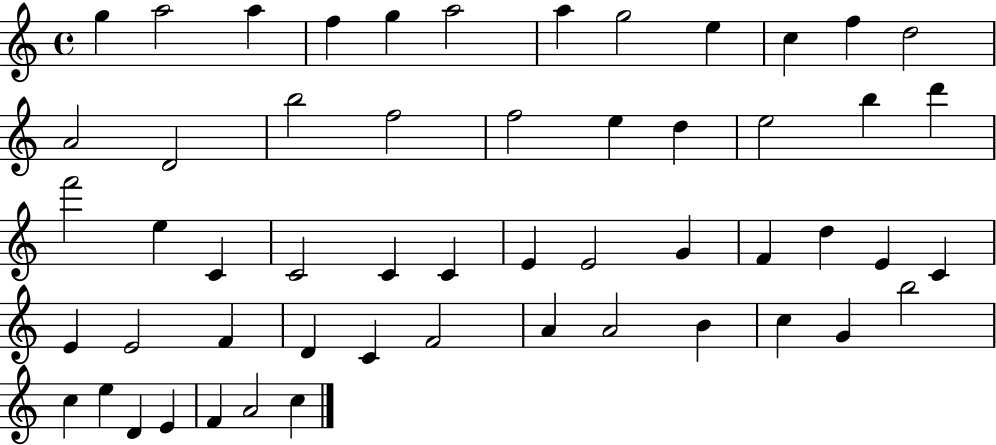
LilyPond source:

{
  \clef treble
  \time 4/4
  \defaultTimeSignature
  \key c \major
  g''4 a''2 a''4 | f''4 g''4 a''2 | a''4 g''2 e''4 | c''4 f''4 d''2 | \break a'2 d'2 | b''2 f''2 | f''2 e''4 d''4 | e''2 b''4 d'''4 | \break f'''2 e''4 c'4 | c'2 c'4 c'4 | e'4 e'2 g'4 | f'4 d''4 e'4 c'4 | \break e'4 e'2 f'4 | d'4 c'4 f'2 | a'4 a'2 b'4 | c''4 g'4 b''2 | \break c''4 e''4 d'4 e'4 | f'4 a'2 c''4 | \bar "|."
}